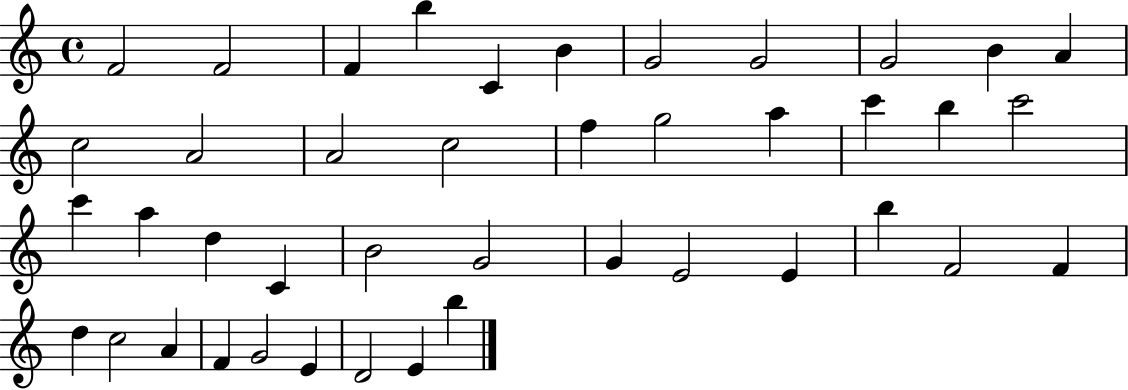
X:1
T:
M:C
L:1/8
K:C
F4 F4 | F2 b2 C2 B2 | G4 G4 | G4 B2 A2 |
c4 A4 | A4 c4 | f2 g4 a2 | c'2 b2 c'4 |
c'2 a2 d2 C2 | B4 G4 | G2 E4 E2 | b2 F4 F2 |
d2 c4 A2 | F2 G4 E2 | D4 E2 b2 |]